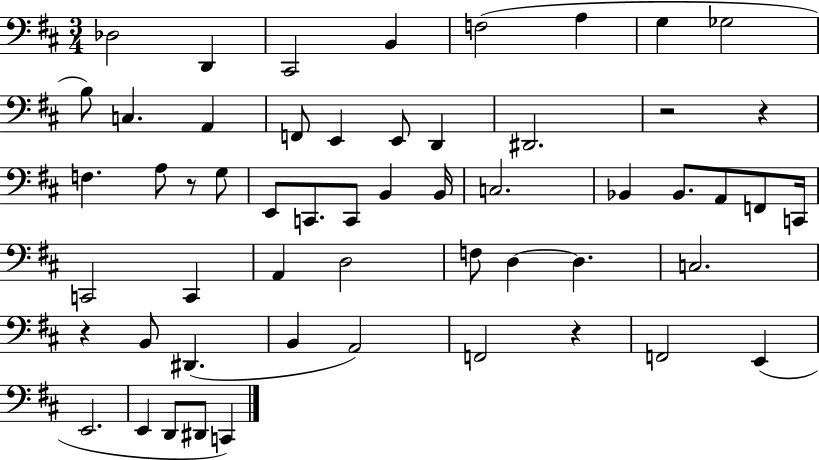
{
  \clef bass
  \numericTimeSignature
  \time 3/4
  \key d \major
  des2 d,4 | cis,2 b,4 | f2( a4 | g4 ges2 | \break b8) c4. a,4 | f,8 e,4 e,8 d,4 | dis,2. | r2 r4 | \break f4. a8 r8 g8 | e,8 c,8. c,8 b,4 b,16 | c2. | bes,4 bes,8. a,8 f,8 c,16 | \break c,2 c,4 | a,4 d2 | f8 d4~ d4. | c2. | \break r4 b,8 dis,4.( | b,4 a,2) | f,2 r4 | f,2 e,4( | \break e,2. | e,4 d,8 dis,8 c,4) | \bar "|."
}